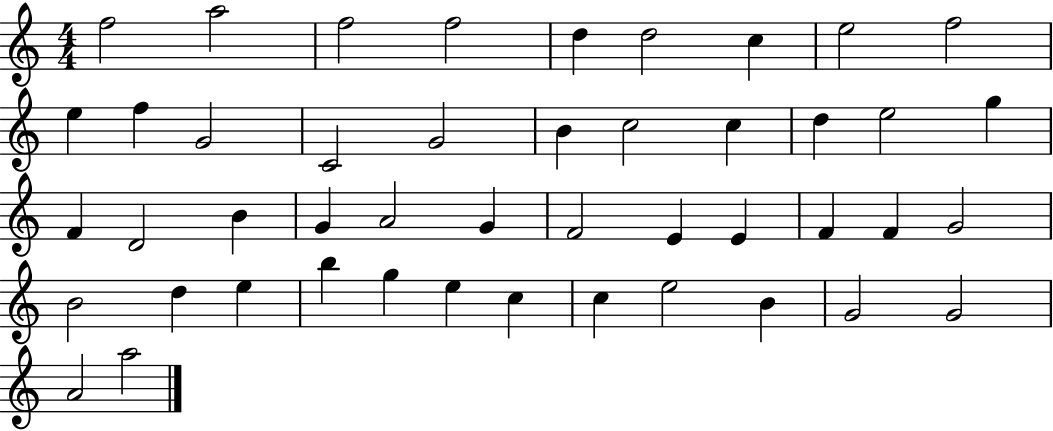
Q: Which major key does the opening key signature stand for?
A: C major